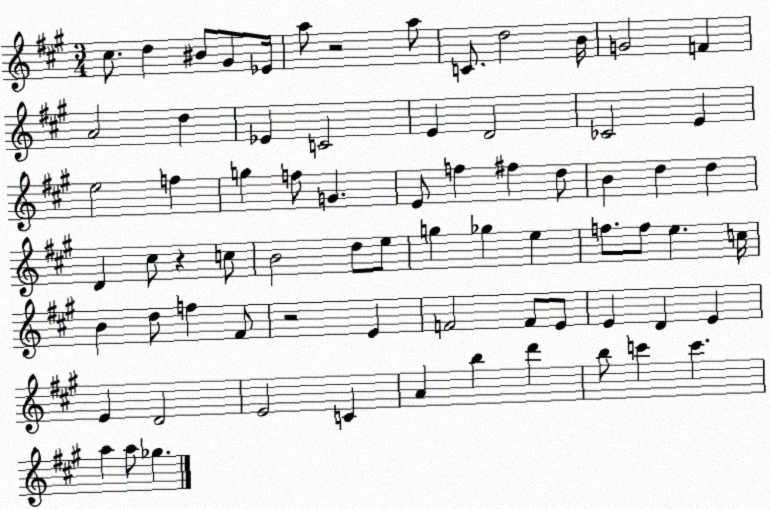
X:1
T:
M:3/4
L:1/8
K:A
c3/2 d2 ^B G _E/2 | a z4 a | =C3/2 d4 B/2 | =G4 =F2 |
A4 d2 | _E2 =C4 | E2 D4 | _C4 E2 |
e4 =f2 | =g2 =f =G3 | E =f2 ^f2 d | B2 d2 d2 |
D2 c z2 =c | B4 d e | =g2 _g2 e2 | =f3/2 =f e3 =c/2 |
B2 d =f2 ^F | z4 E2 | =F4 =F E | E2 D2 E2 |
E2 D4 | E4 =C2 | A2 b2 d'2 | b =c'2 =c'3 |
a2 a _g3 |]